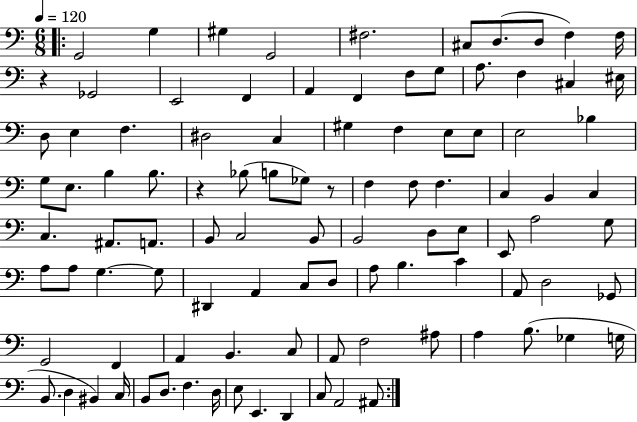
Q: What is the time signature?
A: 6/8